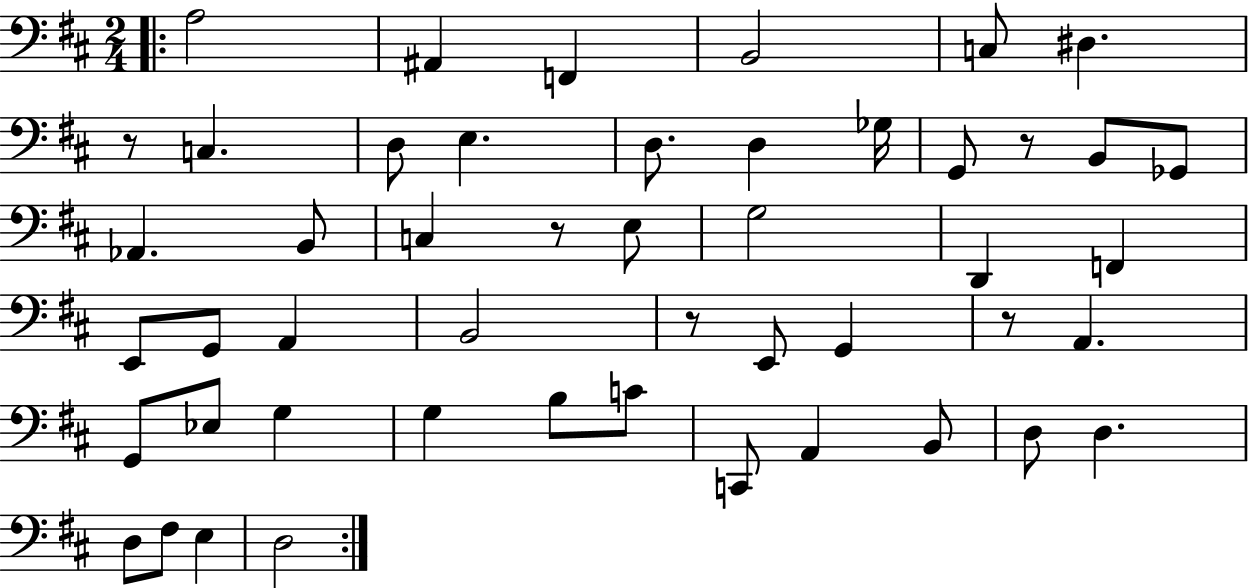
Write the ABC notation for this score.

X:1
T:
M:2/4
L:1/8
K:D clef=bass
|: A,4 | ^A,,2 =F,,2 | B,,4 | =C, ^D,3 |
z =C,3 | D, E,3 | D,3/2 D,2 _G,/2 | G,, z B,, _G,, |
_A,,3 B,, | =C,2 z E, | G,4 | D,,2 =F,,2 |
E,, G,, A,,2 | B,,4 | z E,, G,,2 | z A,,3 |
G,, _E, G,2 | G,2 B, =C | =C,, A,,2 B,, | D, D,3 |
D, F, E,2 | D,4 :|